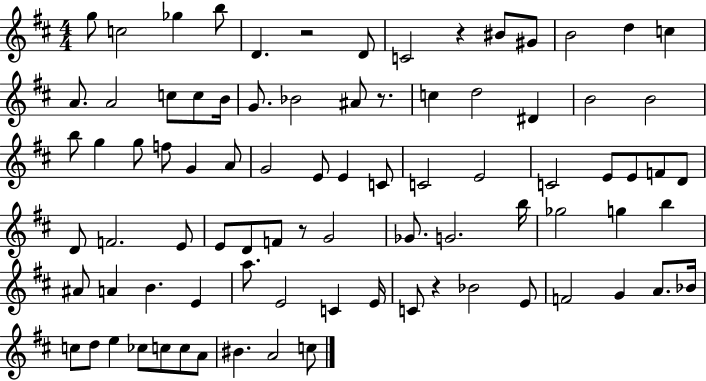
X:1
T:
M:4/4
L:1/8
K:D
g =c4 _g2 b | D3 z4 D | =C4 z2 ^B ^G | B4 d2 =c2 |
A3/2 A4 =c =c B/2 | G3/2 _B4 ^A z3/2 | =c2 d4 ^D2 | B4 B4 |
b g2 g =f G2 A | G4 E E2 =C | =C4 E4 | =C4 E E =F D |
D =F6 E | E D =F z G4 | _G3/2 =G6 b/2 | _g4 =g2 b2 |
^A =A2 B3 E2 | a3/2 E4 =C2 E/2 | =C z2 _B4 E | =F4 G2 A3/2 _B/2 |
=c d e2 _c =c =c A | ^B3 A4 =c |]